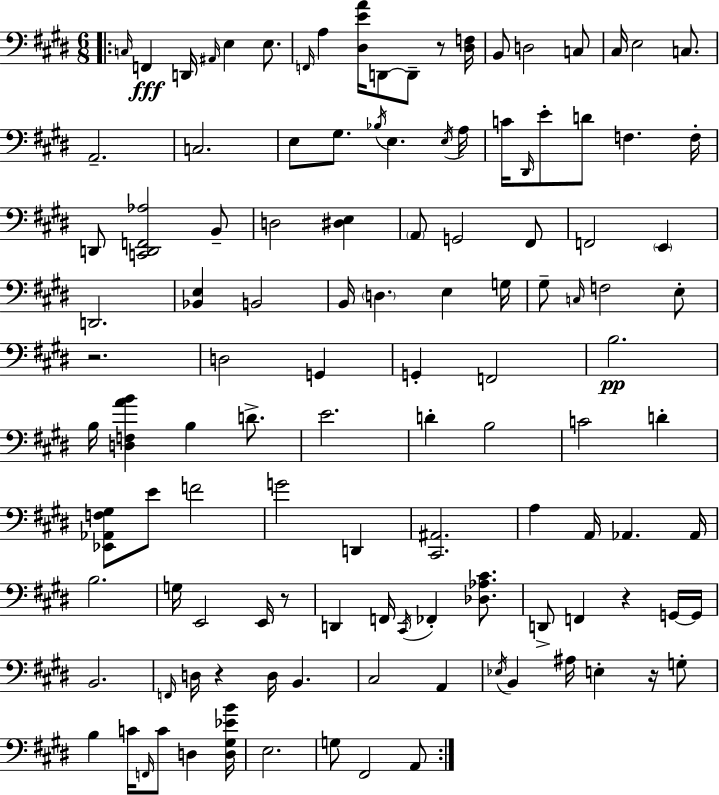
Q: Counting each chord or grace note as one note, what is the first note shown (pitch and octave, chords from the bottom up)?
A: C3